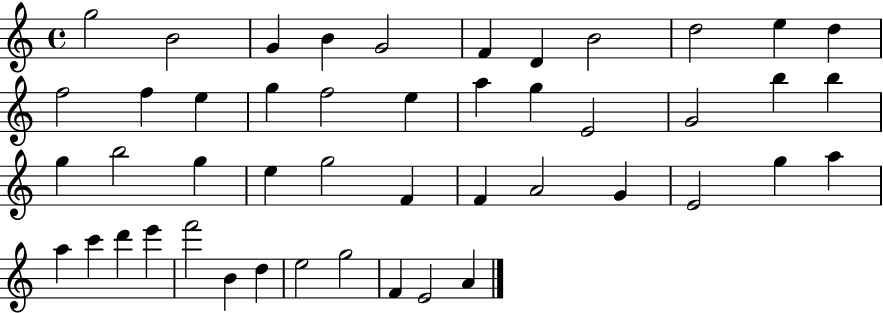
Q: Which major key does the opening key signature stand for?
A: C major